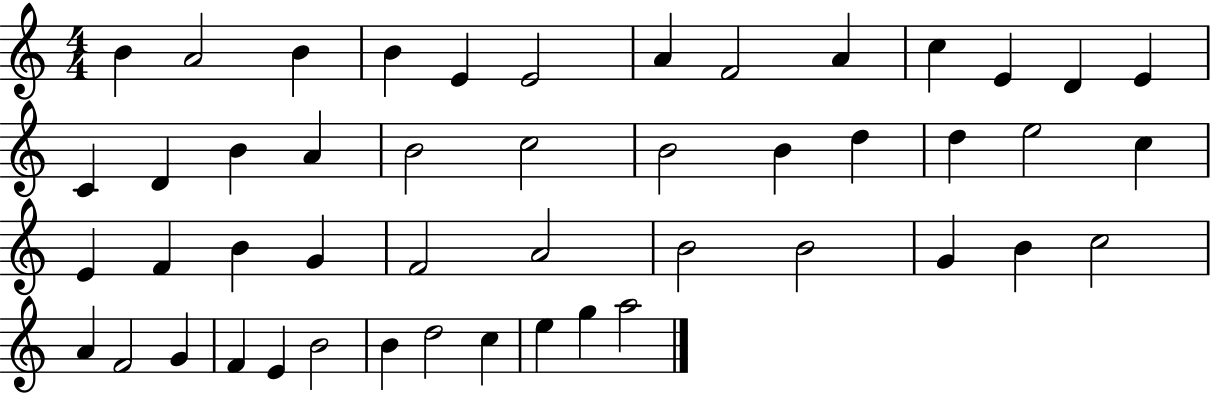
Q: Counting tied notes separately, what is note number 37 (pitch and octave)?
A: A4